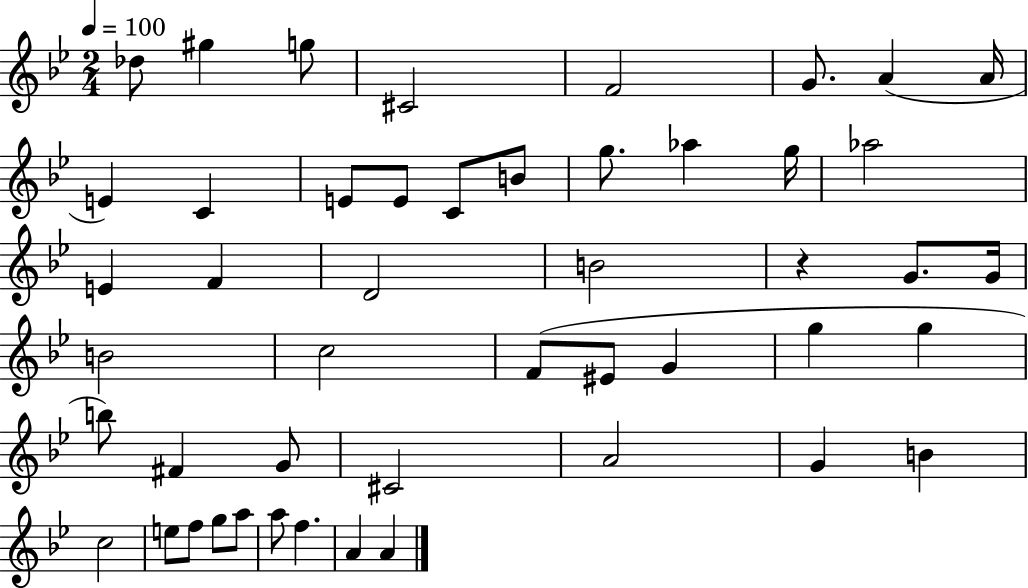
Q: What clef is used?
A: treble